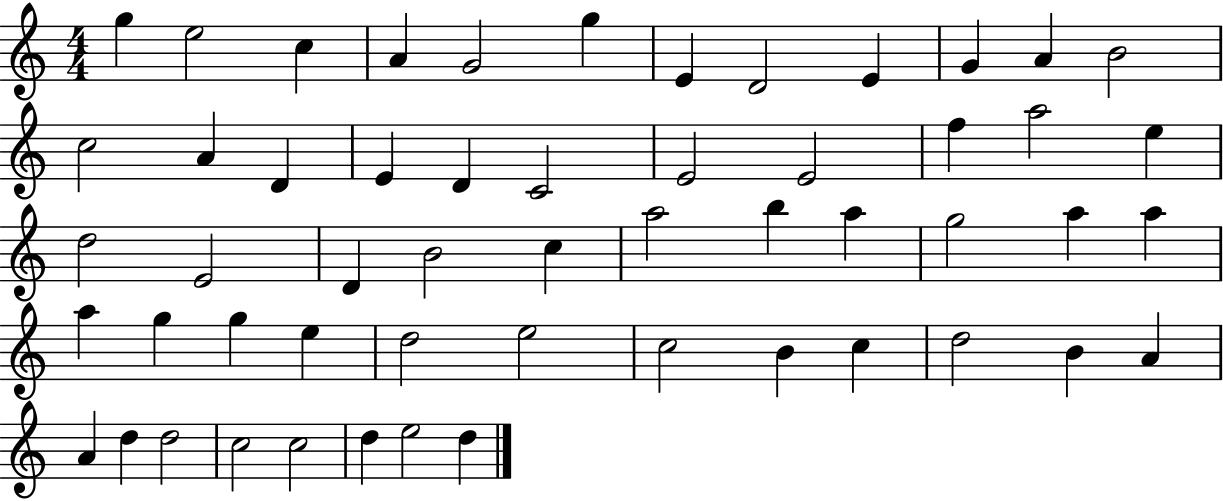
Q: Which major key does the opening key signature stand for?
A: C major